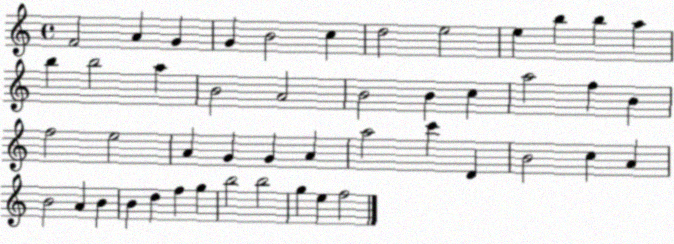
X:1
T:
M:C
L:1/8
K:C
F4 A2 G2 | G2 B4 c2 | d4 e4 | e2 b2 b2 a2 |
b2 b4 a2 | B4 A4 | B4 B2 c2 | a4 f2 B2 |
f4 e4 | A2 G2 G2 A2 | a4 c'2 D2 | B4 c2 A2 |
B4 A2 B2 | B2 d2 f2 g2 | b4 b4 | g2 e2 f4 |]